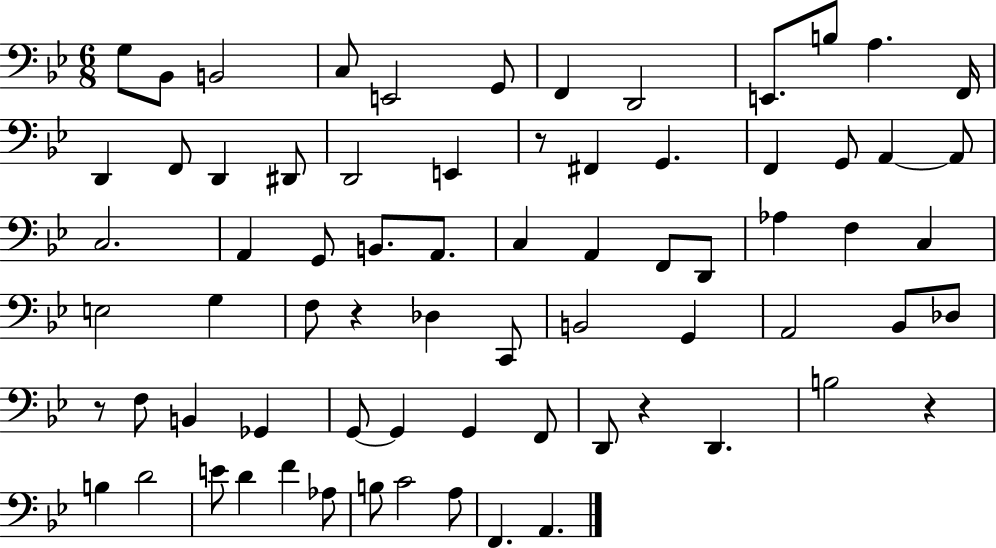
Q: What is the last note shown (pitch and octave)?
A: A2